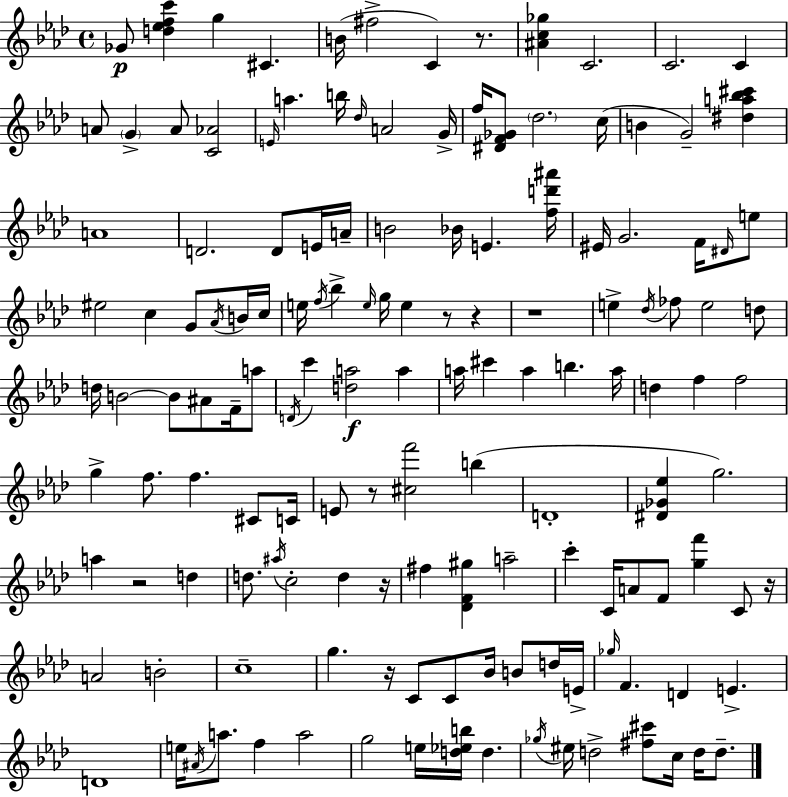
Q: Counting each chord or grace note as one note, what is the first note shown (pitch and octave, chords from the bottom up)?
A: Gb4